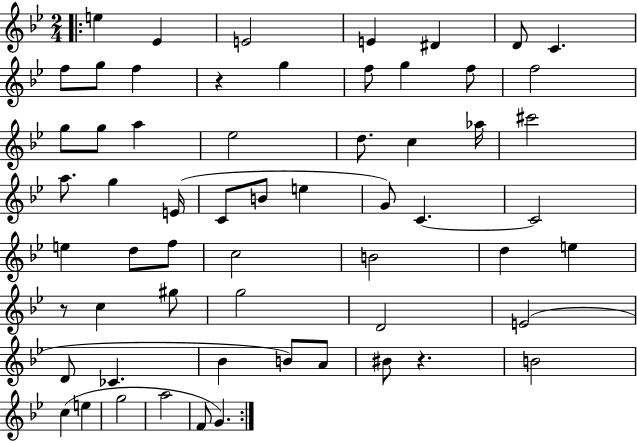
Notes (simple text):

E5/q Eb4/q E4/h E4/q D#4/q D4/e C4/q. F5/e G5/e F5/q R/q G5/q F5/e G5/q F5/e F5/h G5/e G5/e A5/q Eb5/h D5/e. C5/q Ab5/s C#6/h A5/e. G5/q E4/s C4/e B4/e E5/q G4/e C4/q. C4/h E5/q D5/e F5/e C5/h B4/h D5/q E5/q R/e C5/q G#5/e G5/h D4/h E4/h D4/e Cb4/q. Bb4/q B4/e A4/e B#4/e R/q. B4/h C5/q E5/q G5/h A5/h F4/e G4/q.